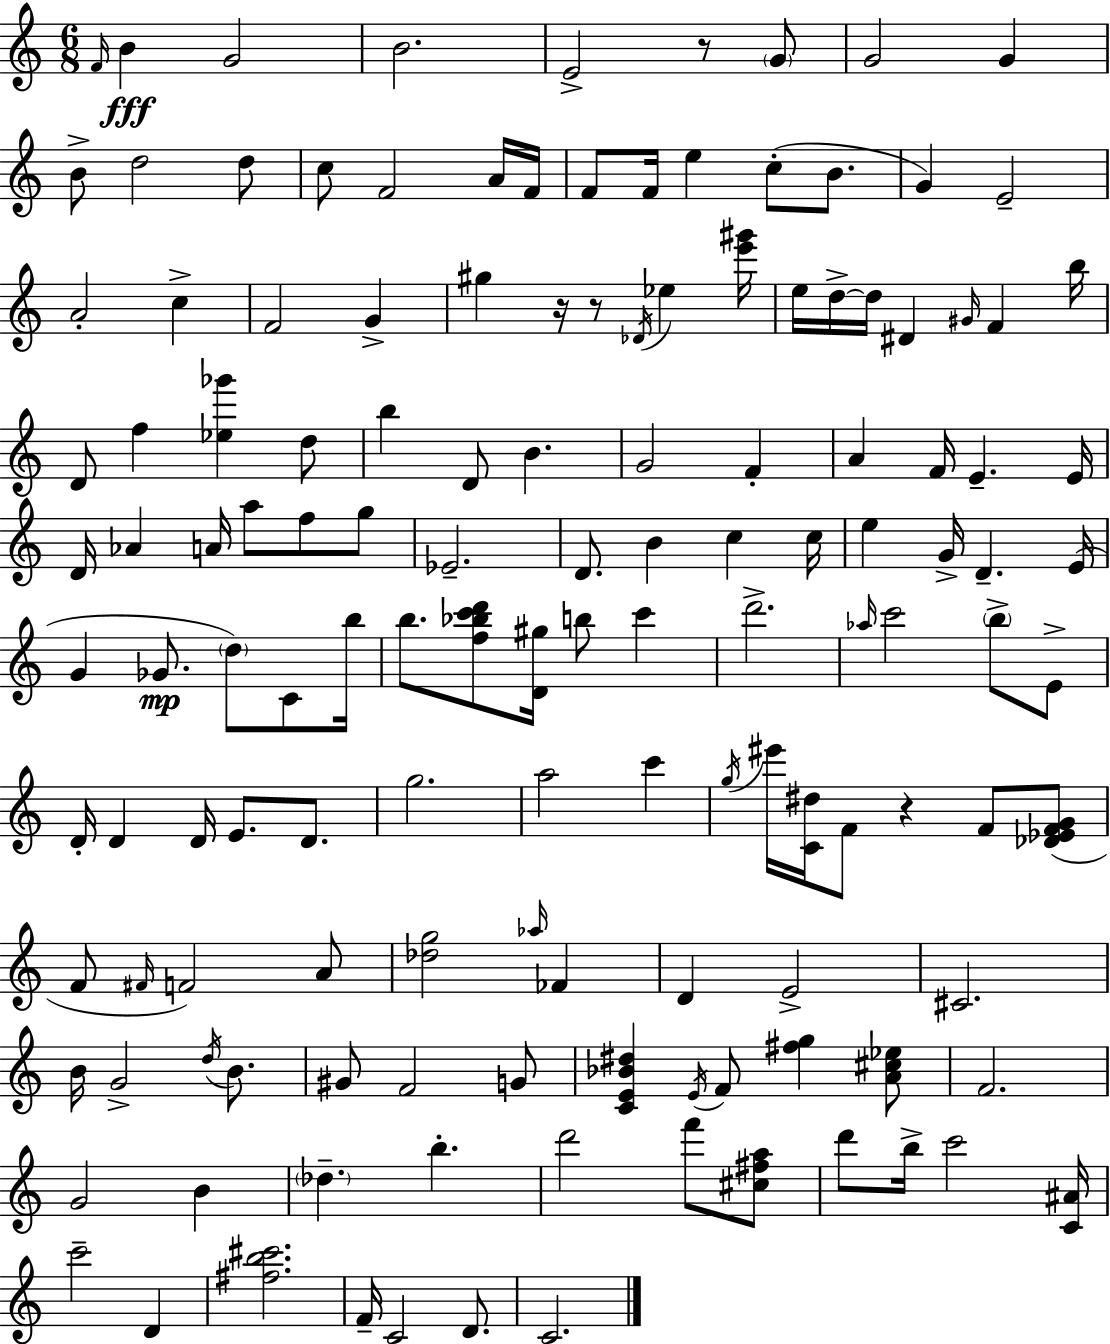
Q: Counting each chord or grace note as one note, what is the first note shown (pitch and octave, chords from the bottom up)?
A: F4